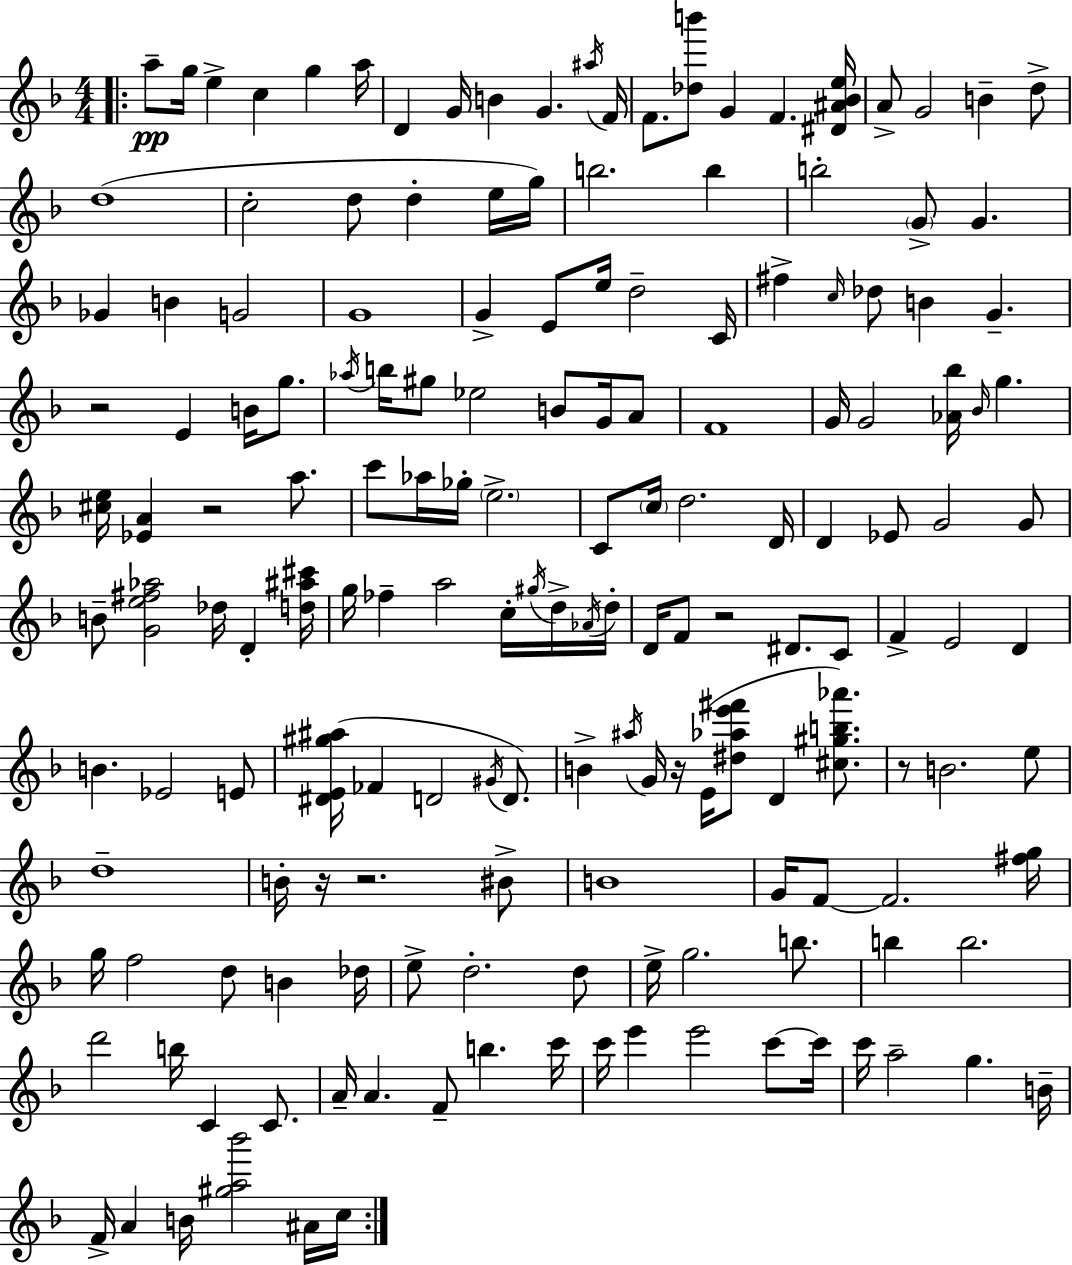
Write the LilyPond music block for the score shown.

{
  \clef treble
  \numericTimeSignature
  \time 4/4
  \key f \major
  \repeat volta 2 { \bar ".|:" a''8--\pp g''16 e''4-> c''4 g''4 a''16 | d'4 g'16 b'4 g'4. \acciaccatura { ais''16 } f'16 | f'8. <des'' b'''>8 g'4 f'4. <dis' ais' bes' e''>16 | a'8-> g'2 b'4-- d''8-> | \break d''1( | c''2-. d''8 d''4-. e''16 g''16) | b''2. b''4 | b''2-. \parenthesize g'8-> g'4. | \break ges'4 b'4 g'2 | g'1 | g'4-> e'8 e''16 d''2-- c'16 | fis''4-> \grace { c''16 } des''8 b'4 g'4.-- | \break r2 e'4 b'16 g''8. | \acciaccatura { aes''16 } b''16 gis''8 ees''2 b'8 g'16 a'8 | f'1 | g'16 g'2 <aes' bes''>16 \grace { bes'16 } g''4. | \break <cis'' e''>16 <ees' a'>4 r2 a''8. | c'''8 aes''16 ges''16-. \parenthesize e''2.-> | c'8 \parenthesize c''16 d''2. d'16 | d'4 ees'8 g'2 g'8 | \break b'8-- <g' e'' fis'' aes''>2 des''16 d'4-. <d'' ais'' cis'''>16 | g''16 fes''4-- a''2 c''16-. \acciaccatura { gis''16 } d''16-> \acciaccatura { aes'16 } d''16-. | d'16 f'8 r2 dis'8. c'8 | f'4-> e'2 d'4 | \break b'4. ees'2 e'8 | <dis' e' gis'' ais''>16( fes'4 d'2 \acciaccatura { gis'16 }) d'8. | b'4-> \acciaccatura { ais''16 } g'16 r16 e'16( <dis'' aes'' e''' fis'''>8 d'4 <cis'' gis'' b'' aes'''>8.) | r8 b'2. e''8 | \break d''1-- | b'16-. r16 r2. bis'8-> | b'1 | g'16 f'8~ f'2. <fis'' g''>16 | \break g''16 f''2 d''8 b'4 des''16 | e''8-> d''2.-. d''8 | e''16-> g''2. b''8. | b''4 b''2. | \break d'''2 b''16 c'4 c'8. | a'16-- a'4. f'8-- b''4. c'''16 | c'''16 e'''4 e'''2 c'''8~ c'''16 | c'''16 a''2-- g''4. b'16-- | \break f'16-> a'4 b'16 <gis'' a'' bes'''>2 ais'16 c''16 | }
}